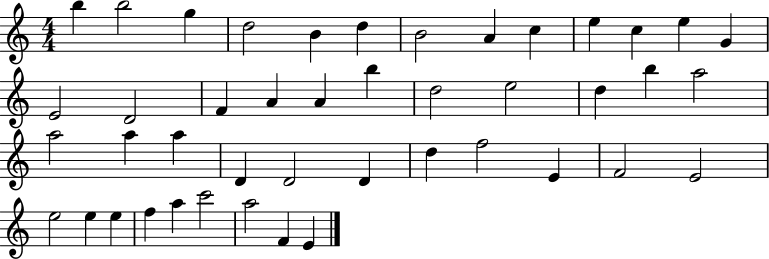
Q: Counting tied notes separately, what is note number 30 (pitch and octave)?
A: D4